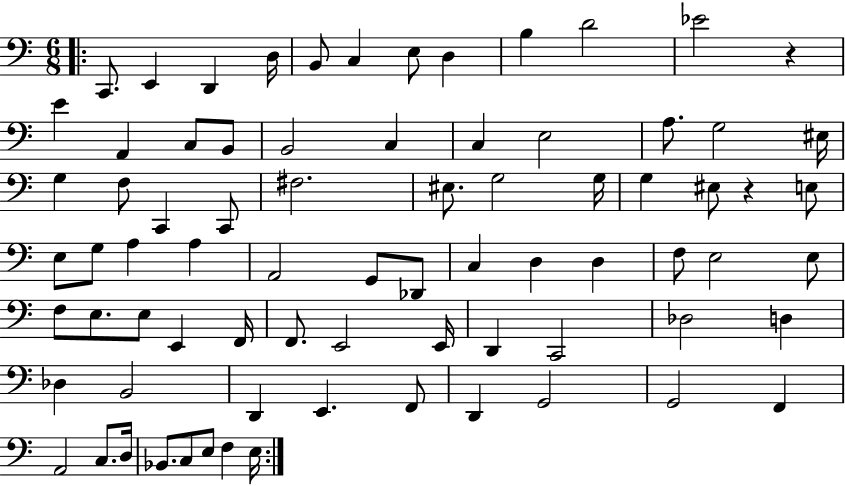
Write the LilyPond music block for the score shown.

{
  \clef bass
  \numericTimeSignature
  \time 6/8
  \key c \major
  \repeat volta 2 { \bar ".|:" c,8. e,4 d,4 d16 | b,8 c4 e8 d4 | b4 d'2 | ees'2 r4 | \break e'4 a,4 c8 b,8 | b,2 c4 | c4 e2 | a8. g2 eis16 | \break g4 f8 c,4 c,8 | fis2. | eis8. g2 g16 | g4 eis8 r4 e8 | \break e8 g8 a4 a4 | a,2 g,8 des,8 | c4 d4 d4 | f8 e2 e8 | \break f8 e8. e8 e,4 f,16 | f,8. e,2 e,16 | d,4 c,2 | des2 d4 | \break des4 b,2 | d,4 e,4. f,8 | d,4 g,2 | g,2 f,4 | \break a,2 c8. d16 | bes,8. c8 e8 f4 e16 | }
}